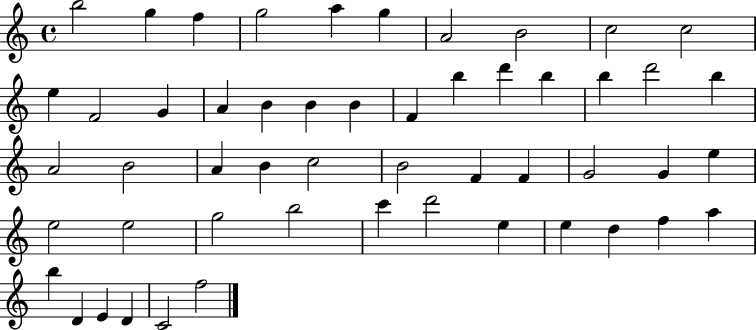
{
  \clef treble
  \time 4/4
  \defaultTimeSignature
  \key c \major
  b''2 g''4 f''4 | g''2 a''4 g''4 | a'2 b'2 | c''2 c''2 | \break e''4 f'2 g'4 | a'4 b'4 b'4 b'4 | f'4 b''4 d'''4 b''4 | b''4 d'''2 b''4 | \break a'2 b'2 | a'4 b'4 c''2 | b'2 f'4 f'4 | g'2 g'4 e''4 | \break e''2 e''2 | g''2 b''2 | c'''4 d'''2 e''4 | e''4 d''4 f''4 a''4 | \break b''4 d'4 e'4 d'4 | c'2 f''2 | \bar "|."
}